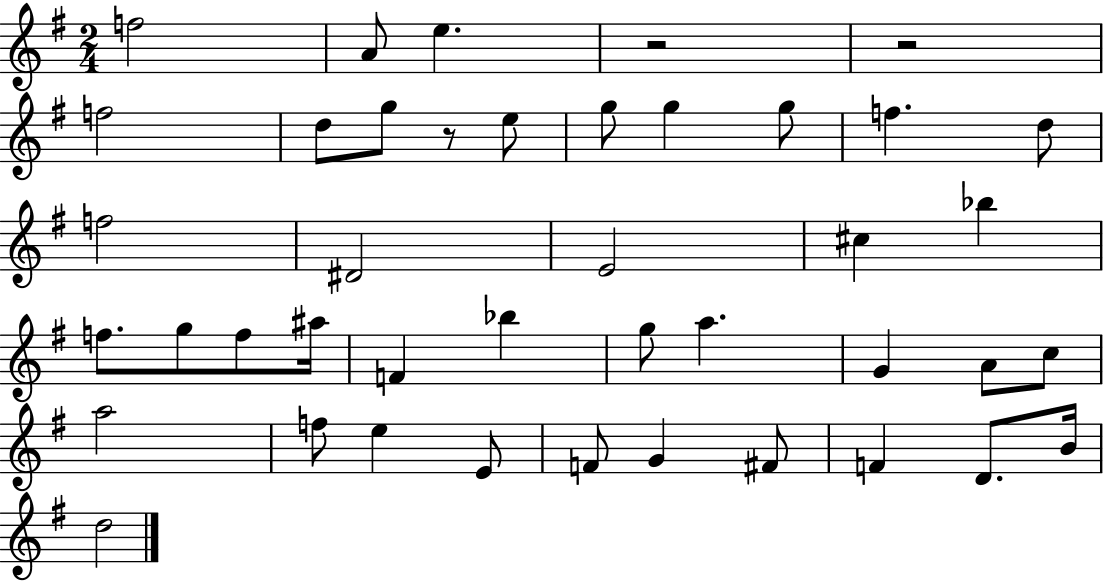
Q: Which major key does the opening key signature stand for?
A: G major